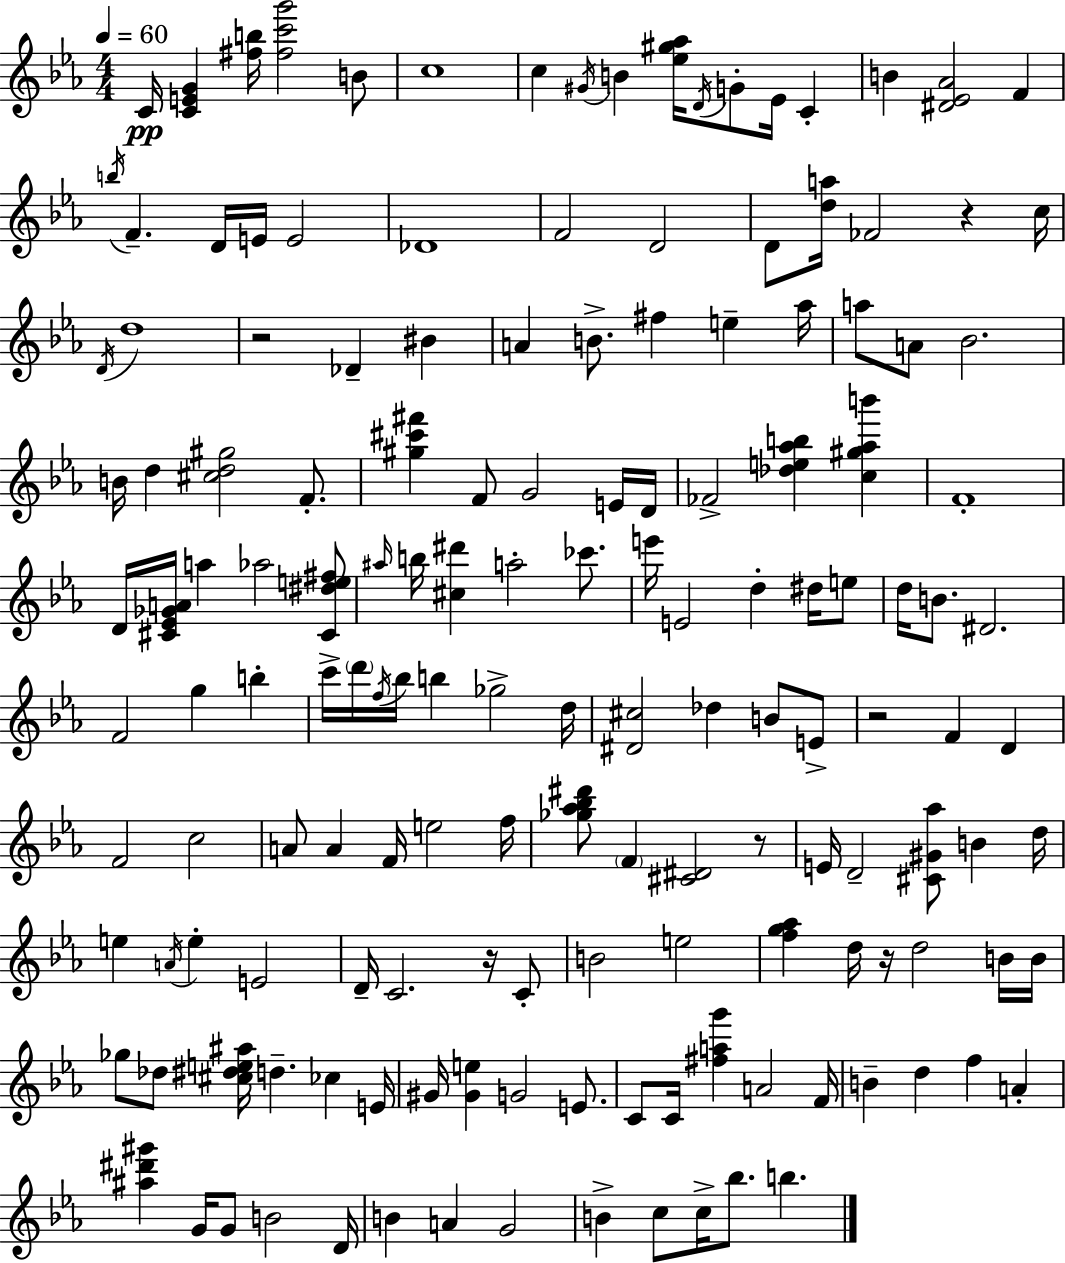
{
  \clef treble
  \numericTimeSignature
  \time 4/4
  \key ees \major
  \tempo 4 = 60
  c'16\pp <c' e' g'>4 <fis'' b''>16 <fis'' c''' g'''>2 b'8 | c''1 | c''4 \acciaccatura { gis'16 } b'4 <ees'' gis'' aes''>16 \acciaccatura { d'16 } g'8-. ees'16 c'4-. | b'4 <dis' ees' aes'>2 f'4 | \break \acciaccatura { b''16 } f'4.-- d'16 e'16 e'2 | des'1 | f'2 d'2 | d'8 <d'' a''>16 fes'2 r4 c''16 | \break \acciaccatura { d'16 } d''1 | r2 des'4-- bis'4 | a'4 b'8.-> fis''4 e''4-- aes''16 | a''8 a'8 bes'2. | \break b'16 d''4 <cis'' d'' gis''>2 f'8.-. | <gis'' cis''' fis'''>4 f'8 g'2 e'16 d'16 | fes'2-> <des'' e'' aes'' b''>4 <c'' gis'' aes'' b'''>4 | f'1-. | \break d'16 <cis' ees' ges' a'>16 a''4 aes''2 <cis' dis'' e'' fis''>8 | \grace { ais''16 } b''16 <cis'' dis'''>4 a''2-. ces'''8. | e'''16 e'2 d''4-. dis''16 e''8 | d''16 b'8. dis'2. | \break f'2 g''4 b''4-. | c'''16-> \parenthesize d'''16 \acciaccatura { f''16 } bes''16 b''4 ges''2-> d''16 | <dis' cis''>2 des''4 b'8 e'8-> | r2 f'4 d'4 | \break f'2 c''2 | a'8 a'4 f'16 e''2 f''16 | <ges'' aes'' bes'' dis'''>8 \parenthesize f'4 <cis' dis'>2 r8 | e'16 d'2-- <cis' gis' aes''>8 b'4 d''16 | \break e''4 \acciaccatura { a'16 } e''4-. e'2 | d'16-- c'2. r16 c'8-. | b'2 e''2 | <f'' g'' aes''>4 d''16 r16 d''2 b'16 b'16 | \break ges''8 des''8 <cis'' dis'' e'' ais''>16 d''4.-- ces''4 e'16 | gis'16 <gis' e''>4 g'2 e'8. | c'8 c'16 <fis'' a'' g'''>4 a'2 f'16 | b'4-- d''4 f''4 a'4-. | \break <ais'' dis''' gis'''>4 g'16 g'8 b'2 d'16 | b'4 a'4 g'2 | b'4-> c''8 c''16-> bes''8. b''4. | \bar "|."
}